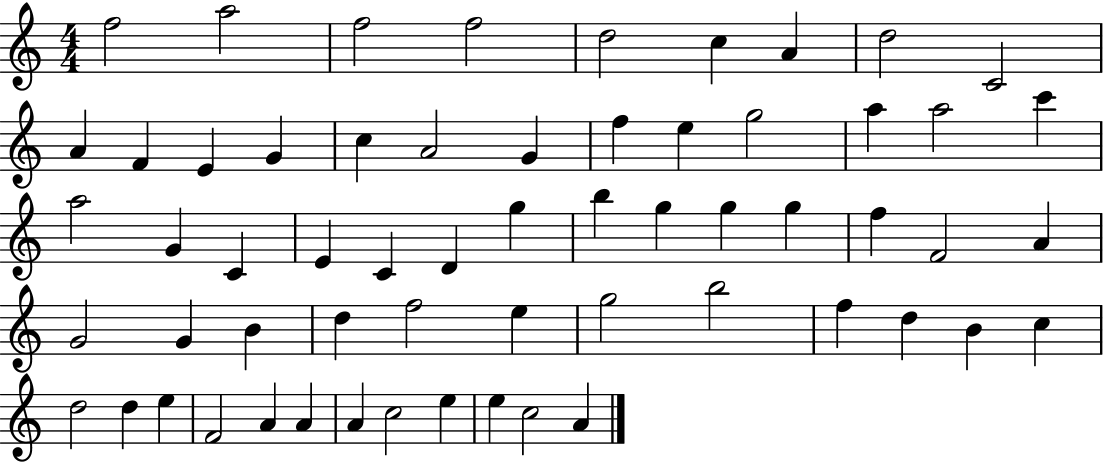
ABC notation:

X:1
T:
M:4/4
L:1/8
K:C
f4 a4 | f4 f4 | d4 c2 A2 | d4 C4 |
A2 F2 E2 G2 | c2 A4 G2 | f2 e2 g4 | a2 a4 c'2 |
a4 G2 C2 | E2 C2 D2 g2 | b2 g2 g2 g2 | f2 F4 A2 |
G4 G2 B2 | d2 f4 e2 | g4 b4 | f2 d2 B2 c2 |
d4 d2 e2 | F4 A2 A2 | A2 c4 e2 | e2 c4 A2 |]